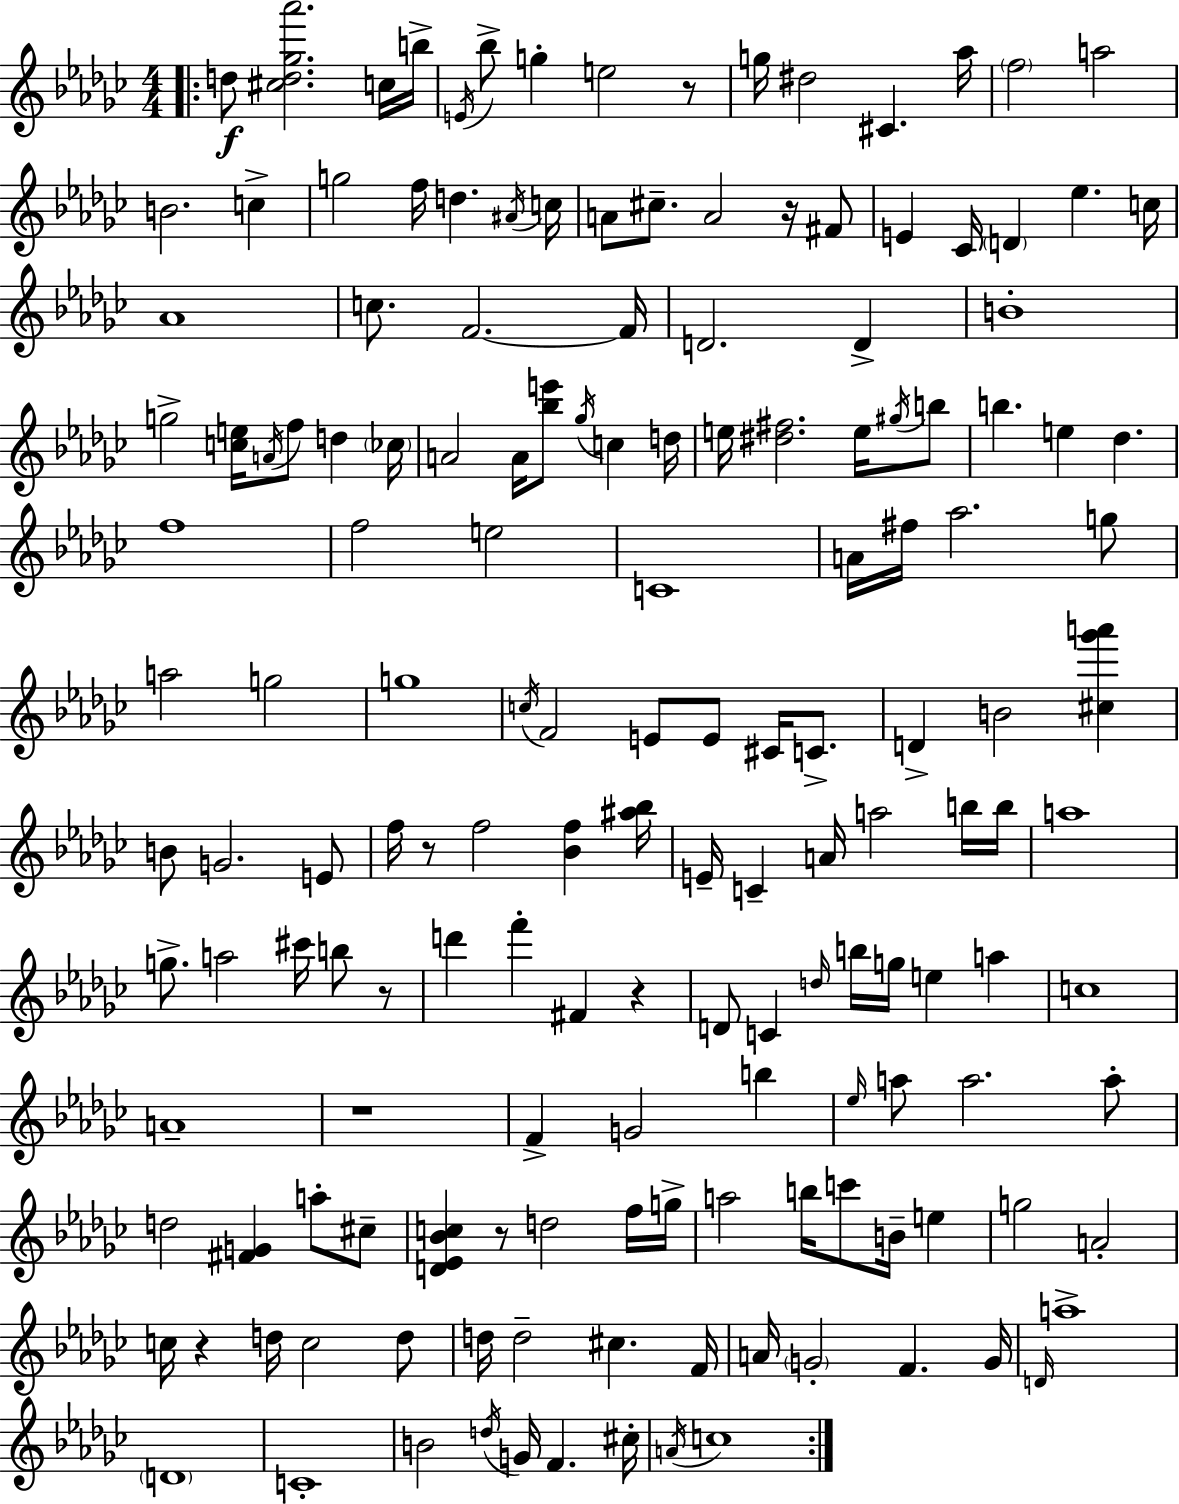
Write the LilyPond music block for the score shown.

{
  \clef treble
  \numericTimeSignature
  \time 4/4
  \key ees \minor
  \repeat volta 2 { \bar ".|:" d''8\f <cis'' d'' ges'' aes'''>2. c''16 b''16-> | \acciaccatura { e'16 } bes''8-> g''4-. e''2 r8 | g''16 dis''2 cis'4. aes''16 | \parenthesize f''2 a''2 | \break b'2. c''4-> | g''2 f''16 d''4. \acciaccatura { ais'16 } c''16 | a'8 cis''8.-- a'2 r16 fis'8 | e'4 ces'16 \parenthesize d'4 ees''4. c''16 | \break aes'1 | c''8. f'2.~ f'16 | d'2. d'4-> | b'1-. | \break g''2-> <c'' e''>16 \acciaccatura { a'16 } f''8 d''4 \parenthesize ces''16 | a'2 a'16 <bes'' e'''>8 \acciaccatura { ges''16 } c''4 d''16 | e''16 <dis'' fis''>2. e''16 \acciaccatura { gis''16 } b''8 | b''4. e''4 des''4. | \break f''1 | f''2 e''2 | c'1 | a'16 fis''16 aes''2. g''8 | \break a''2 g''2 | g''1 | \acciaccatura { c''16 } f'2 e'8 e'8 cis'16 c'8.-> | d'4-> b'2 <cis'' ges''' a'''>4 | \break b'8 g'2. e'8 | f''16 r8 f''2 <bes' f''>4 <ais'' bes''>16 | e'16-- c'4-- a'16 a''2 b''16 b''16 | a''1 | \break g''8.-> a''2 cis'''16 b''8 r8 | d'''4 f'''4-. fis'4 r4 | d'8 c'4 \grace { d''16 } b''16 g''16 e''4 a''4 | c''1 | \break a'1-- | r1 | f'4-> g'2 b''4 | \grace { ees''16 } a''8 a''2. a''8-. | \break d''2 <fis' g'>4 a''8-. cis''8-- | <d' ees' bes' c''>4 r8 d''2 f''16 g''16-> | a''2 b''16 c'''8 b'16-- e''4 | g''2 a'2-. | \break c''16 r4 d''16 c''2 d''8 | d''16 d''2-- cis''4. f'16 | a'16 \parenthesize g'2-. f'4. g'16 | \grace { d'16 } a''1-> | \break \parenthesize d'1 | c'1-. | b'2 \acciaccatura { d''16 } g'16 f'4. cis''16-. | \acciaccatura { a'16 } c''1 | \break }
}